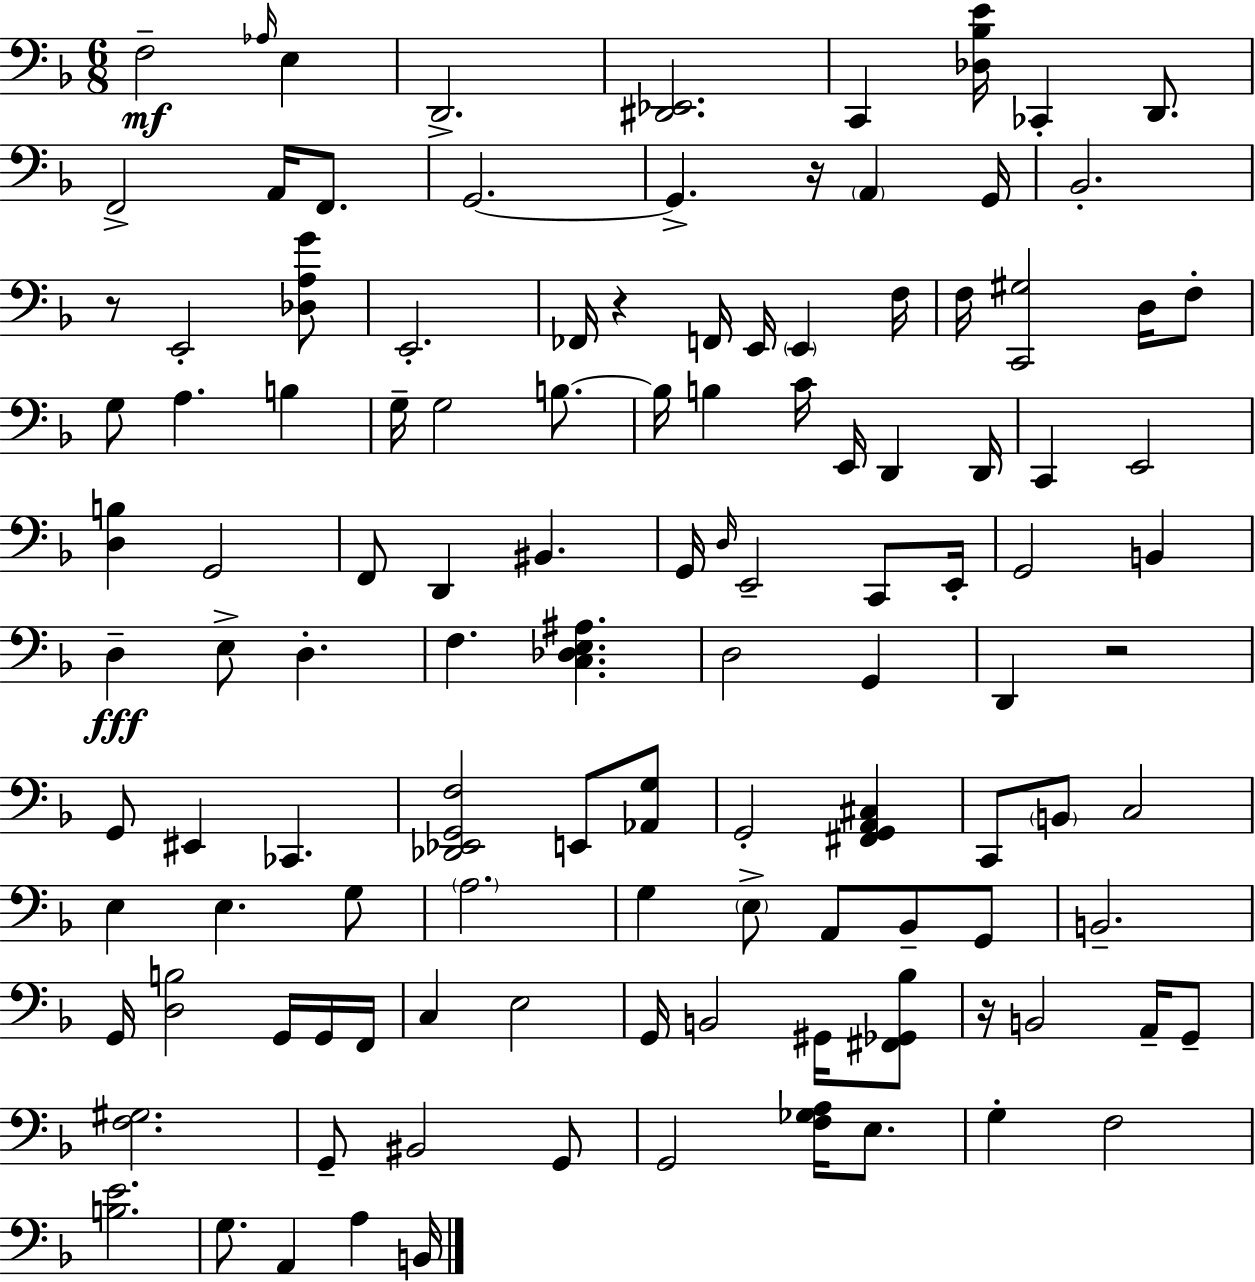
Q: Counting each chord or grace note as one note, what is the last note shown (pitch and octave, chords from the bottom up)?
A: B2